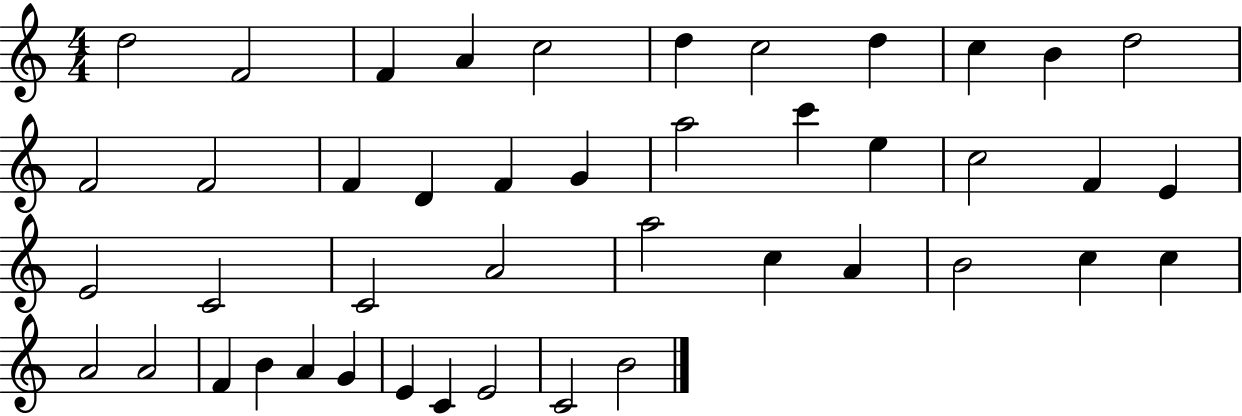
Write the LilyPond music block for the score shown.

{
  \clef treble
  \numericTimeSignature
  \time 4/4
  \key c \major
  d''2 f'2 | f'4 a'4 c''2 | d''4 c''2 d''4 | c''4 b'4 d''2 | \break f'2 f'2 | f'4 d'4 f'4 g'4 | a''2 c'''4 e''4 | c''2 f'4 e'4 | \break e'2 c'2 | c'2 a'2 | a''2 c''4 a'4 | b'2 c''4 c''4 | \break a'2 a'2 | f'4 b'4 a'4 g'4 | e'4 c'4 e'2 | c'2 b'2 | \break \bar "|."
}